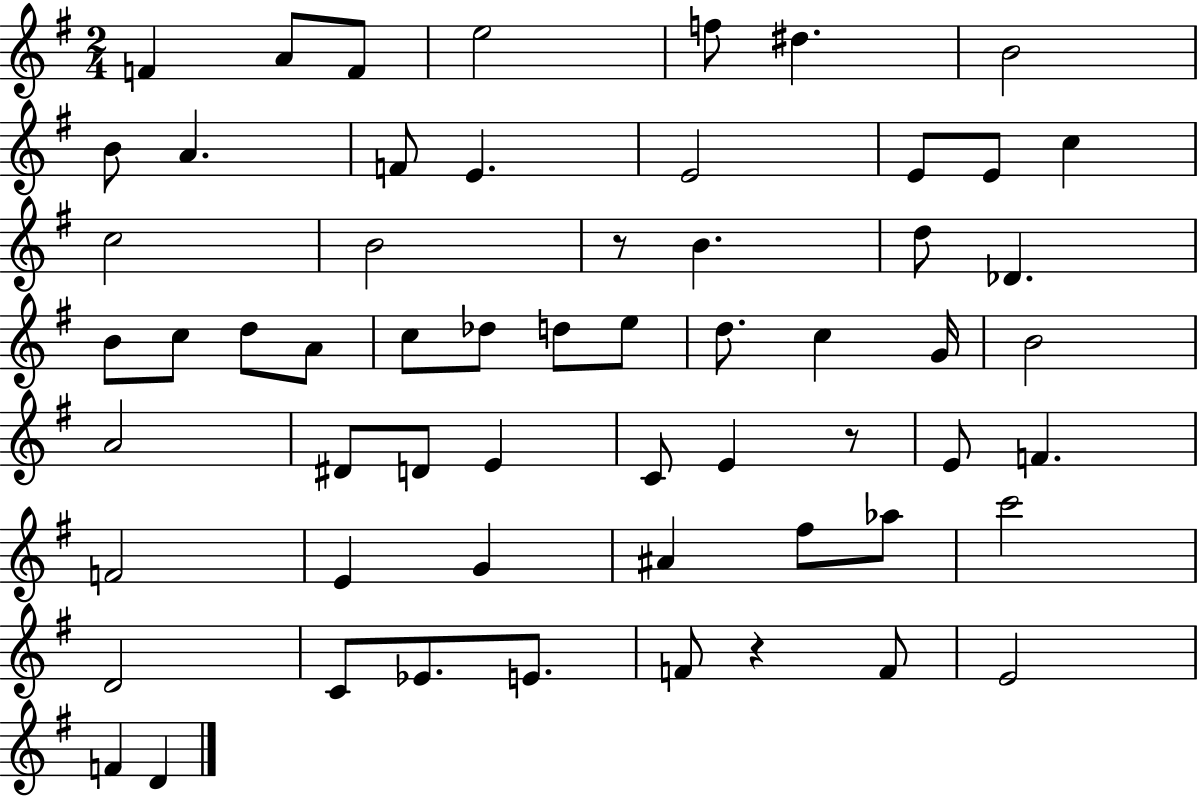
{
  \clef treble
  \numericTimeSignature
  \time 2/4
  \key g \major
  f'4 a'8 f'8 | e''2 | f''8 dis''4. | b'2 | \break b'8 a'4. | f'8 e'4. | e'2 | e'8 e'8 c''4 | \break c''2 | b'2 | r8 b'4. | d''8 des'4. | \break b'8 c''8 d''8 a'8 | c''8 des''8 d''8 e''8 | d''8. c''4 g'16 | b'2 | \break a'2 | dis'8 d'8 e'4 | c'8 e'4 r8 | e'8 f'4. | \break f'2 | e'4 g'4 | ais'4 fis''8 aes''8 | c'''2 | \break d'2 | c'8 ees'8. e'8. | f'8 r4 f'8 | e'2 | \break f'4 d'4 | \bar "|."
}